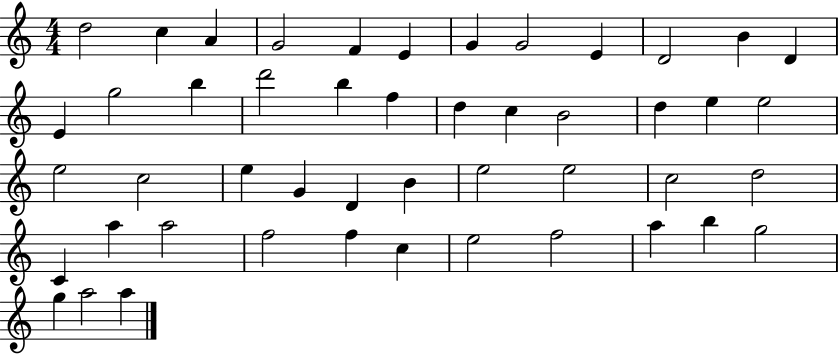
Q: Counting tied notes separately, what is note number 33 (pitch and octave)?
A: C5